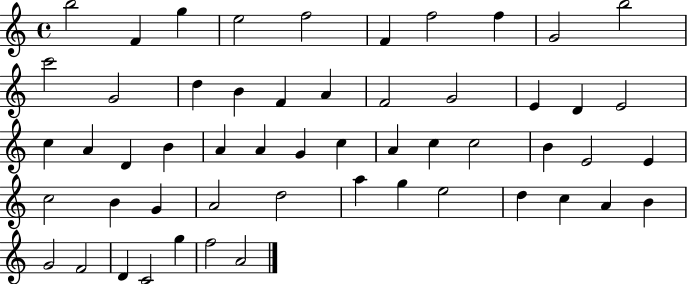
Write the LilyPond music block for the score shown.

{
  \clef treble
  \time 4/4
  \defaultTimeSignature
  \key c \major
  b''2 f'4 g''4 | e''2 f''2 | f'4 f''2 f''4 | g'2 b''2 | \break c'''2 g'2 | d''4 b'4 f'4 a'4 | f'2 g'2 | e'4 d'4 e'2 | \break c''4 a'4 d'4 b'4 | a'4 a'4 g'4 c''4 | a'4 c''4 c''2 | b'4 e'2 e'4 | \break c''2 b'4 g'4 | a'2 d''2 | a''4 g''4 e''2 | d''4 c''4 a'4 b'4 | \break g'2 f'2 | d'4 c'2 g''4 | f''2 a'2 | \bar "|."
}